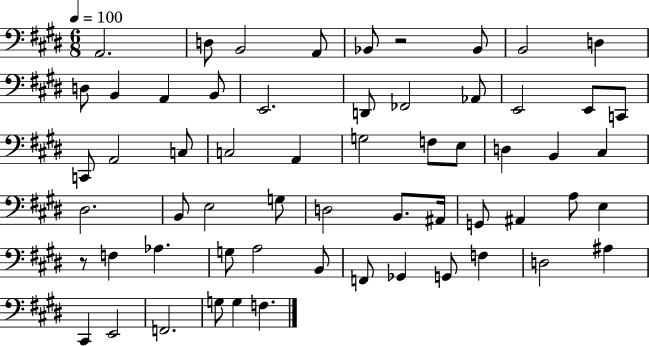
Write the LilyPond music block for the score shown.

{
  \clef bass
  \numericTimeSignature
  \time 6/8
  \key e \major
  \tempo 4 = 100
  a,2. | d8 b,2 a,8 | bes,8 r2 bes,8 | b,2 d4 | \break d8 b,4 a,4 b,8 | e,2. | d,8 fes,2 aes,8 | e,2 e,8 c,8 | \break c,8 a,2 c8 | c2 a,4 | g2 f8 e8 | d4 b,4 cis4 | \break dis2. | b,8 e2 g8 | d2 b,8. ais,16 | g,8 ais,4 a8 e4 | \break r8 f4 aes4. | g8 a2 b,8 | f,8 ges,4 g,8 f4 | d2 ais4 | \break cis,4 e,2 | f,2. | g8 g4 f4. | \bar "|."
}